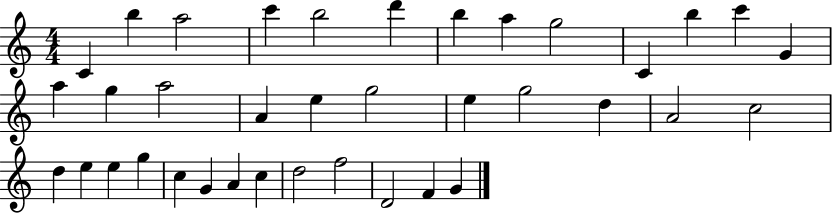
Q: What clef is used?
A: treble